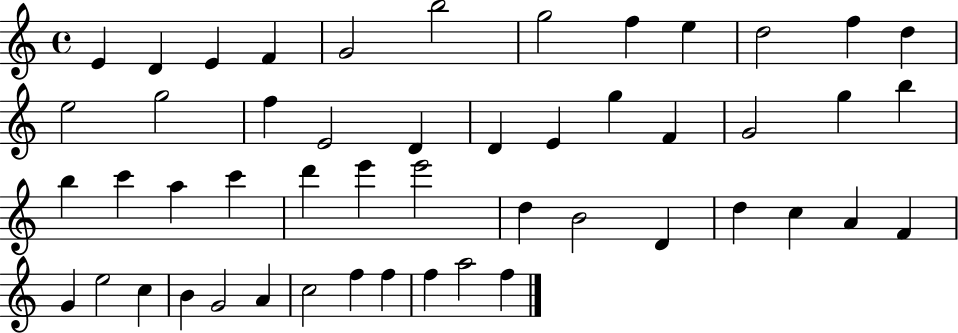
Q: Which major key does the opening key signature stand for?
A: C major